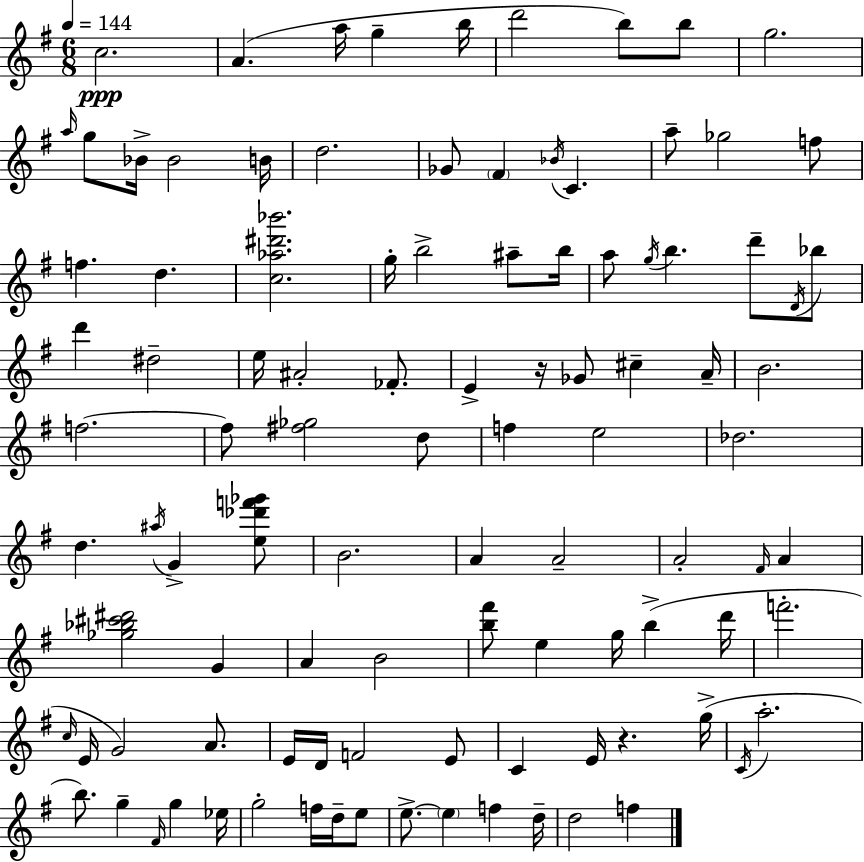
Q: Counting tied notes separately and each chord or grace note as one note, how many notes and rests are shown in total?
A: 102